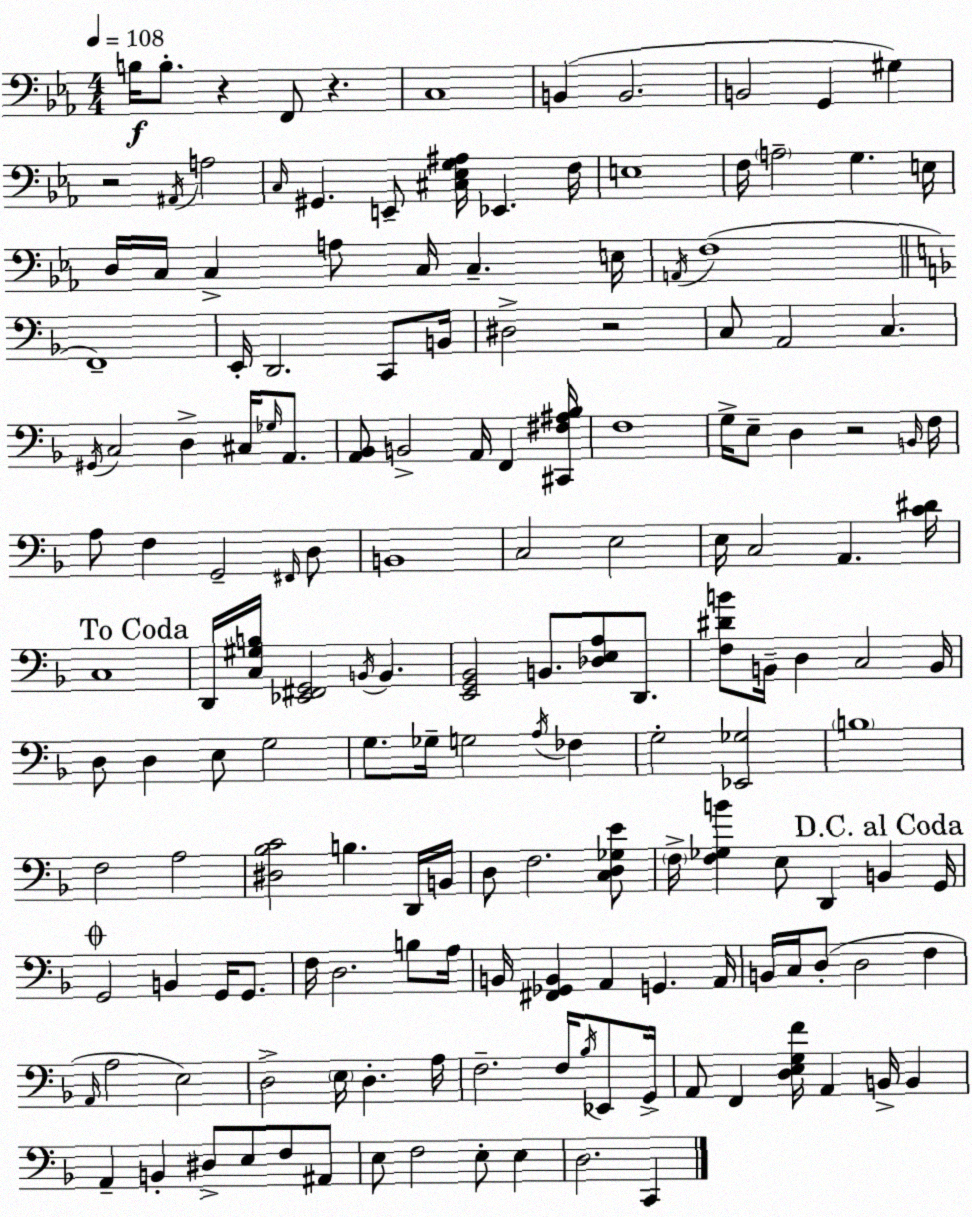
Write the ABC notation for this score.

X:1
T:
M:4/4
L:1/8
Q:1/4=108
K:Eb clef=bass
!f!=B,/2 .=B,3/2 z2 F,, z3 | C,8 | (=B,,2 =B,,6 | =B,,4 G,,2 ^G,2) |
z4 {/^A,,/2} =A,4 | {C,/2} ^G,,3 !tenuto!=E,, [^C,_E,=G,^A,]/2 _E,,3 F,/2 | =E,8 | F,/2 !tenuto!=A,4 G,3 =E,/2 |
D,/2 C,/2 !accent!C,2 =A, C,/2 !tenuto!C,3 =E,/2 | {/=A,,/2} (F,8 ||
K:F clef=bass
!tenuto!F,,8) | .E,,/2 D,,6 C,, =B,,/2 | !accent!^D,4 z4 | C, A,,4 C,3 |
{/^G,,/2} C,4 !accent!D,2 ^C,/2 {_G,/2} A,,3/2 | [A,,B,,] !accent!=B,,4 A,,/2 F,,2 [^C,,^F,^A,_B,]/2 | F,8 | !accent!G,/2 !tenuto!E, D,2 z4 {=B,,/2} F,/2 |
A, F,2 !tenuto!G,,4 {^F,,/2} D, | =B,,8 | C,4 E,4 | E,/2 C,4 A,,3 [C^D]/2 |
C,8 "^To Coda"| D,,/2 [C,^G,=B,]/2 [_E,,^F,,=G,,]4 {/=B,,/2} =B,,3 | [E,,G,,B,,]4 =B,,3/2 [_D,E,A,] =D,,3/2 | [F,^D=B] !tenuto!=B,,/2 =D,2 C,4 =B,,/2 |
D, D,2 E, G,4 | G,3/2 !tenuto!_G,/2 =G,4 {/A,/2} _F,2 | .G,4 [_E,,_G,]4 | =B,8 |
F,4 A,4 | [^D,B,C]4 =B,3 =D,,/2 =B,,/2 | D, F,6 [C,D,_G,E] | !accent!F,/2 [F,_G,=B]2 E, D,,2 =B,,2 =G,,/2 "^D.C. al Coda"|
!coda!G,,4 =B,,2 G,,/2 G,,3/2 | F,/2 D,6 =B, A,/2 | =B,,/2 [^F,,_G,,=B,,]2 A,,2 =G,,3 A,,/2 | =B,,/2 C,/2 (.D, D,4 F,2 |
{A,,/2} A,4 E,4) | !accent!D,4 E,/2 .D,3 A,/2 | !tenuto!F,6 F,/2 {/B,/2} _E,, !accent!G,,/2 | A,, F,,2 [D,E,G,F]/2 A,,2 !accent!=B,,/2 =B,,2 |
!tenuto!A,,2 .=B,,2 !accent!^D, E, F, ^A,, | E, F,4 .E, E,2 | D,6 C,,2 |]